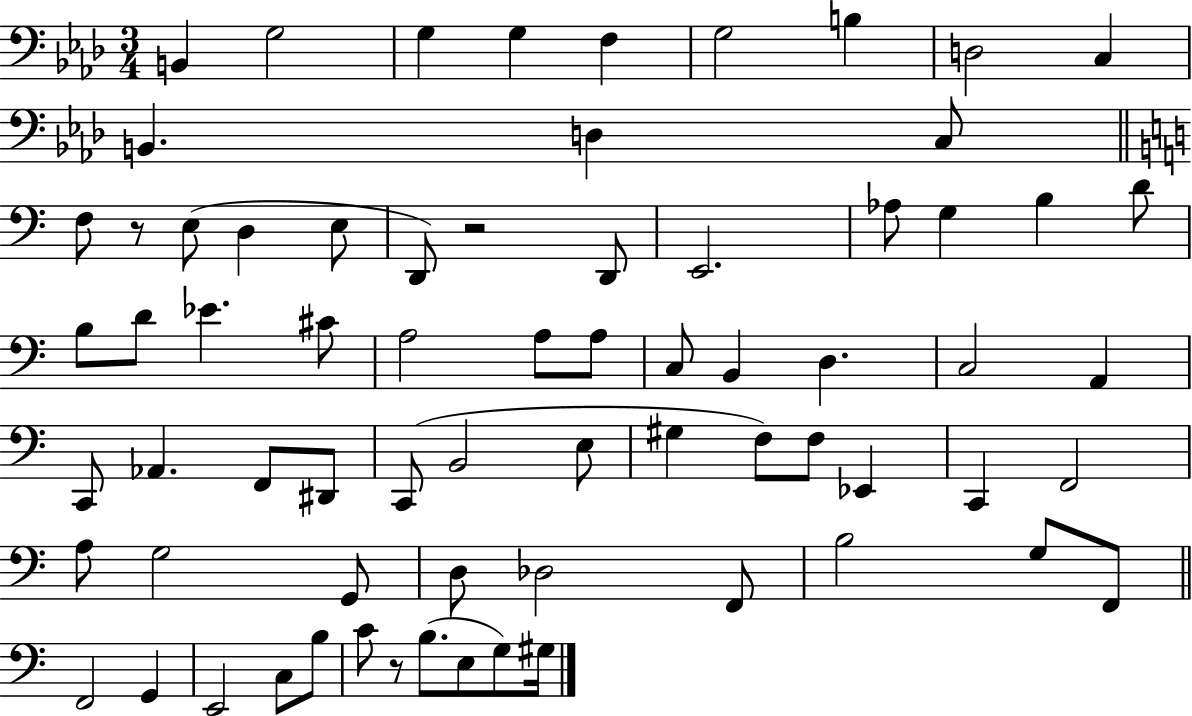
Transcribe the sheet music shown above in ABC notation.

X:1
T:
M:3/4
L:1/8
K:Ab clef=bass
=B,,2 G,4 | G,2 G,2 F,2 | G,4 =B,2 | =D,4 C,2 |
=B,,3 =D,2 C, ||
K:Am clef=bass
F, z (E, D,2 E, | D,,) z4 D,, | E,,6 | _A, G,2 B,2 D |
B, D _E3 ^C | A,4 A, A, | C, B,,2 D,3 | C,4 A,,2 |
C,, _A,,3 F,, ^D,, | (C,, B,,4 E, | ^G,2 F,) F, _E,,2 | C,,2 F,,4 |
A, G,4 G,, | D, _D,4 F,, | B,4 G, F,, ||
K:Am clef=bass
F,,4 G,,2 | E,,4 C, B, | C z (B,3/2 E, G,) ^G,/2 |]